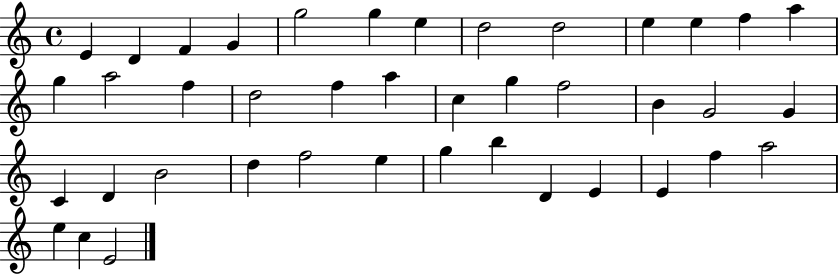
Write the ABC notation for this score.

X:1
T:
M:C
L:1/8
K:C
E2 D2 F2 G2 | g4 g2 e2 | d4 d4 | e2 e2 f2 a2 |
g2 a4 f2 | d4 f2 a2 | c2 g2 f4 | B2 G4 G2 |
C2 D2 B4 | d2 f4 e2 | g2 b2 D2 E2 | E2 f2 a4 |
e2 c2 E4 |]